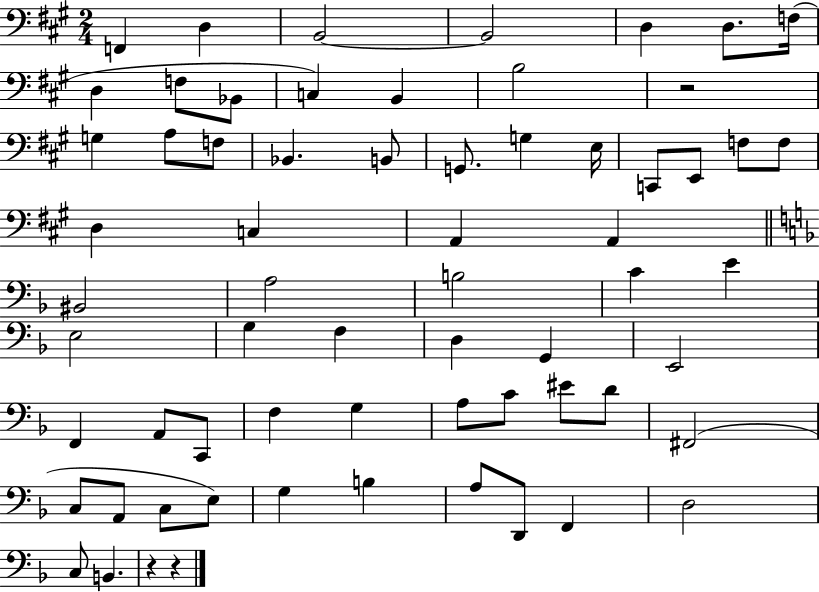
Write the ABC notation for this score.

X:1
T:
M:2/4
L:1/8
K:A clef=bass
=F,,2 D,2 | B,,4- | B,,4 | D,2 D,3/2 (=F,/2 |
D,2 =F, _B,, | =C,2) B,,2 | B,4 | z4 |
=G,2 A, =F, | _B,,3 =B,, | =G,,3/2 =G,2 E,/2 | =C,, E,, =F, =F, |
D,2 =C,2 | A,,2 A,,2 ||
K:F clef=bass
^B,,4 | A,4 | =B,4 | C2 E2 |
E,4 | G,2 F,2 | D,2 G,,2 | E,,4 |
F,,2 A,, C,, | F,2 G,2 | A, C ^E D | (^F,,4 |
C, A,, C, E,) | G,2 =B,2 | A, D,, F,,2 | D,4 |
C, =B,,3 | z2 z2 |]